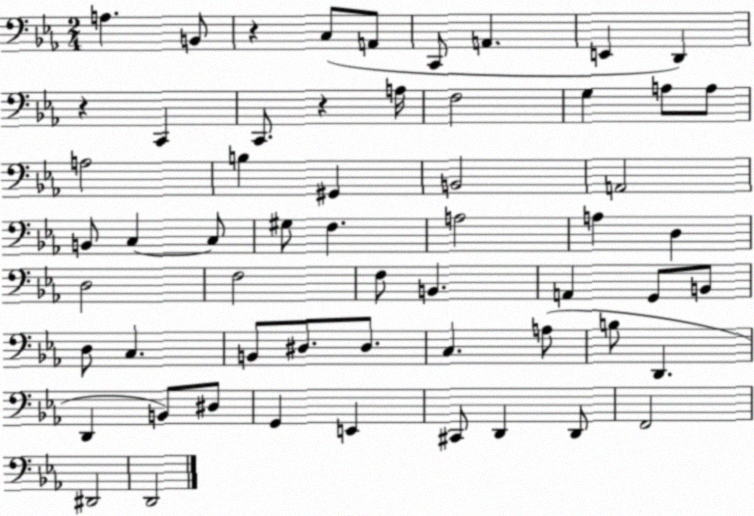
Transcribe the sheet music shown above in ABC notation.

X:1
T:
M:2/4
L:1/8
K:Eb clef=bass
=A,3 =B,, | z2 (C, =A,, | C,, =A,,3 | =E,,2 D,,2) |
z2 C,,2 | C,,3/2 z2 =A,/2 | F,4 | G,2 =A, =A, |
=A,4 | =B,2 ^G,,2 | =B,,4 | =A,,4 |
=B,, C,2- C, | ^G, F,3 | =A,4 | =A,2 D,2 |
D,4 | F,4 | F, =B,,3 | =A,,2 G,, =B,, |
D, C,3 | =B,, ^D,3/2 ^D,3/2 | C,3 (=A, | =B, D,,3 |
D,,2 =B,,) ^D, | G,,2 =E,,2 | ^C,, D,,2 D,, | F,,4 |
^D,,4 | D,,4 |]